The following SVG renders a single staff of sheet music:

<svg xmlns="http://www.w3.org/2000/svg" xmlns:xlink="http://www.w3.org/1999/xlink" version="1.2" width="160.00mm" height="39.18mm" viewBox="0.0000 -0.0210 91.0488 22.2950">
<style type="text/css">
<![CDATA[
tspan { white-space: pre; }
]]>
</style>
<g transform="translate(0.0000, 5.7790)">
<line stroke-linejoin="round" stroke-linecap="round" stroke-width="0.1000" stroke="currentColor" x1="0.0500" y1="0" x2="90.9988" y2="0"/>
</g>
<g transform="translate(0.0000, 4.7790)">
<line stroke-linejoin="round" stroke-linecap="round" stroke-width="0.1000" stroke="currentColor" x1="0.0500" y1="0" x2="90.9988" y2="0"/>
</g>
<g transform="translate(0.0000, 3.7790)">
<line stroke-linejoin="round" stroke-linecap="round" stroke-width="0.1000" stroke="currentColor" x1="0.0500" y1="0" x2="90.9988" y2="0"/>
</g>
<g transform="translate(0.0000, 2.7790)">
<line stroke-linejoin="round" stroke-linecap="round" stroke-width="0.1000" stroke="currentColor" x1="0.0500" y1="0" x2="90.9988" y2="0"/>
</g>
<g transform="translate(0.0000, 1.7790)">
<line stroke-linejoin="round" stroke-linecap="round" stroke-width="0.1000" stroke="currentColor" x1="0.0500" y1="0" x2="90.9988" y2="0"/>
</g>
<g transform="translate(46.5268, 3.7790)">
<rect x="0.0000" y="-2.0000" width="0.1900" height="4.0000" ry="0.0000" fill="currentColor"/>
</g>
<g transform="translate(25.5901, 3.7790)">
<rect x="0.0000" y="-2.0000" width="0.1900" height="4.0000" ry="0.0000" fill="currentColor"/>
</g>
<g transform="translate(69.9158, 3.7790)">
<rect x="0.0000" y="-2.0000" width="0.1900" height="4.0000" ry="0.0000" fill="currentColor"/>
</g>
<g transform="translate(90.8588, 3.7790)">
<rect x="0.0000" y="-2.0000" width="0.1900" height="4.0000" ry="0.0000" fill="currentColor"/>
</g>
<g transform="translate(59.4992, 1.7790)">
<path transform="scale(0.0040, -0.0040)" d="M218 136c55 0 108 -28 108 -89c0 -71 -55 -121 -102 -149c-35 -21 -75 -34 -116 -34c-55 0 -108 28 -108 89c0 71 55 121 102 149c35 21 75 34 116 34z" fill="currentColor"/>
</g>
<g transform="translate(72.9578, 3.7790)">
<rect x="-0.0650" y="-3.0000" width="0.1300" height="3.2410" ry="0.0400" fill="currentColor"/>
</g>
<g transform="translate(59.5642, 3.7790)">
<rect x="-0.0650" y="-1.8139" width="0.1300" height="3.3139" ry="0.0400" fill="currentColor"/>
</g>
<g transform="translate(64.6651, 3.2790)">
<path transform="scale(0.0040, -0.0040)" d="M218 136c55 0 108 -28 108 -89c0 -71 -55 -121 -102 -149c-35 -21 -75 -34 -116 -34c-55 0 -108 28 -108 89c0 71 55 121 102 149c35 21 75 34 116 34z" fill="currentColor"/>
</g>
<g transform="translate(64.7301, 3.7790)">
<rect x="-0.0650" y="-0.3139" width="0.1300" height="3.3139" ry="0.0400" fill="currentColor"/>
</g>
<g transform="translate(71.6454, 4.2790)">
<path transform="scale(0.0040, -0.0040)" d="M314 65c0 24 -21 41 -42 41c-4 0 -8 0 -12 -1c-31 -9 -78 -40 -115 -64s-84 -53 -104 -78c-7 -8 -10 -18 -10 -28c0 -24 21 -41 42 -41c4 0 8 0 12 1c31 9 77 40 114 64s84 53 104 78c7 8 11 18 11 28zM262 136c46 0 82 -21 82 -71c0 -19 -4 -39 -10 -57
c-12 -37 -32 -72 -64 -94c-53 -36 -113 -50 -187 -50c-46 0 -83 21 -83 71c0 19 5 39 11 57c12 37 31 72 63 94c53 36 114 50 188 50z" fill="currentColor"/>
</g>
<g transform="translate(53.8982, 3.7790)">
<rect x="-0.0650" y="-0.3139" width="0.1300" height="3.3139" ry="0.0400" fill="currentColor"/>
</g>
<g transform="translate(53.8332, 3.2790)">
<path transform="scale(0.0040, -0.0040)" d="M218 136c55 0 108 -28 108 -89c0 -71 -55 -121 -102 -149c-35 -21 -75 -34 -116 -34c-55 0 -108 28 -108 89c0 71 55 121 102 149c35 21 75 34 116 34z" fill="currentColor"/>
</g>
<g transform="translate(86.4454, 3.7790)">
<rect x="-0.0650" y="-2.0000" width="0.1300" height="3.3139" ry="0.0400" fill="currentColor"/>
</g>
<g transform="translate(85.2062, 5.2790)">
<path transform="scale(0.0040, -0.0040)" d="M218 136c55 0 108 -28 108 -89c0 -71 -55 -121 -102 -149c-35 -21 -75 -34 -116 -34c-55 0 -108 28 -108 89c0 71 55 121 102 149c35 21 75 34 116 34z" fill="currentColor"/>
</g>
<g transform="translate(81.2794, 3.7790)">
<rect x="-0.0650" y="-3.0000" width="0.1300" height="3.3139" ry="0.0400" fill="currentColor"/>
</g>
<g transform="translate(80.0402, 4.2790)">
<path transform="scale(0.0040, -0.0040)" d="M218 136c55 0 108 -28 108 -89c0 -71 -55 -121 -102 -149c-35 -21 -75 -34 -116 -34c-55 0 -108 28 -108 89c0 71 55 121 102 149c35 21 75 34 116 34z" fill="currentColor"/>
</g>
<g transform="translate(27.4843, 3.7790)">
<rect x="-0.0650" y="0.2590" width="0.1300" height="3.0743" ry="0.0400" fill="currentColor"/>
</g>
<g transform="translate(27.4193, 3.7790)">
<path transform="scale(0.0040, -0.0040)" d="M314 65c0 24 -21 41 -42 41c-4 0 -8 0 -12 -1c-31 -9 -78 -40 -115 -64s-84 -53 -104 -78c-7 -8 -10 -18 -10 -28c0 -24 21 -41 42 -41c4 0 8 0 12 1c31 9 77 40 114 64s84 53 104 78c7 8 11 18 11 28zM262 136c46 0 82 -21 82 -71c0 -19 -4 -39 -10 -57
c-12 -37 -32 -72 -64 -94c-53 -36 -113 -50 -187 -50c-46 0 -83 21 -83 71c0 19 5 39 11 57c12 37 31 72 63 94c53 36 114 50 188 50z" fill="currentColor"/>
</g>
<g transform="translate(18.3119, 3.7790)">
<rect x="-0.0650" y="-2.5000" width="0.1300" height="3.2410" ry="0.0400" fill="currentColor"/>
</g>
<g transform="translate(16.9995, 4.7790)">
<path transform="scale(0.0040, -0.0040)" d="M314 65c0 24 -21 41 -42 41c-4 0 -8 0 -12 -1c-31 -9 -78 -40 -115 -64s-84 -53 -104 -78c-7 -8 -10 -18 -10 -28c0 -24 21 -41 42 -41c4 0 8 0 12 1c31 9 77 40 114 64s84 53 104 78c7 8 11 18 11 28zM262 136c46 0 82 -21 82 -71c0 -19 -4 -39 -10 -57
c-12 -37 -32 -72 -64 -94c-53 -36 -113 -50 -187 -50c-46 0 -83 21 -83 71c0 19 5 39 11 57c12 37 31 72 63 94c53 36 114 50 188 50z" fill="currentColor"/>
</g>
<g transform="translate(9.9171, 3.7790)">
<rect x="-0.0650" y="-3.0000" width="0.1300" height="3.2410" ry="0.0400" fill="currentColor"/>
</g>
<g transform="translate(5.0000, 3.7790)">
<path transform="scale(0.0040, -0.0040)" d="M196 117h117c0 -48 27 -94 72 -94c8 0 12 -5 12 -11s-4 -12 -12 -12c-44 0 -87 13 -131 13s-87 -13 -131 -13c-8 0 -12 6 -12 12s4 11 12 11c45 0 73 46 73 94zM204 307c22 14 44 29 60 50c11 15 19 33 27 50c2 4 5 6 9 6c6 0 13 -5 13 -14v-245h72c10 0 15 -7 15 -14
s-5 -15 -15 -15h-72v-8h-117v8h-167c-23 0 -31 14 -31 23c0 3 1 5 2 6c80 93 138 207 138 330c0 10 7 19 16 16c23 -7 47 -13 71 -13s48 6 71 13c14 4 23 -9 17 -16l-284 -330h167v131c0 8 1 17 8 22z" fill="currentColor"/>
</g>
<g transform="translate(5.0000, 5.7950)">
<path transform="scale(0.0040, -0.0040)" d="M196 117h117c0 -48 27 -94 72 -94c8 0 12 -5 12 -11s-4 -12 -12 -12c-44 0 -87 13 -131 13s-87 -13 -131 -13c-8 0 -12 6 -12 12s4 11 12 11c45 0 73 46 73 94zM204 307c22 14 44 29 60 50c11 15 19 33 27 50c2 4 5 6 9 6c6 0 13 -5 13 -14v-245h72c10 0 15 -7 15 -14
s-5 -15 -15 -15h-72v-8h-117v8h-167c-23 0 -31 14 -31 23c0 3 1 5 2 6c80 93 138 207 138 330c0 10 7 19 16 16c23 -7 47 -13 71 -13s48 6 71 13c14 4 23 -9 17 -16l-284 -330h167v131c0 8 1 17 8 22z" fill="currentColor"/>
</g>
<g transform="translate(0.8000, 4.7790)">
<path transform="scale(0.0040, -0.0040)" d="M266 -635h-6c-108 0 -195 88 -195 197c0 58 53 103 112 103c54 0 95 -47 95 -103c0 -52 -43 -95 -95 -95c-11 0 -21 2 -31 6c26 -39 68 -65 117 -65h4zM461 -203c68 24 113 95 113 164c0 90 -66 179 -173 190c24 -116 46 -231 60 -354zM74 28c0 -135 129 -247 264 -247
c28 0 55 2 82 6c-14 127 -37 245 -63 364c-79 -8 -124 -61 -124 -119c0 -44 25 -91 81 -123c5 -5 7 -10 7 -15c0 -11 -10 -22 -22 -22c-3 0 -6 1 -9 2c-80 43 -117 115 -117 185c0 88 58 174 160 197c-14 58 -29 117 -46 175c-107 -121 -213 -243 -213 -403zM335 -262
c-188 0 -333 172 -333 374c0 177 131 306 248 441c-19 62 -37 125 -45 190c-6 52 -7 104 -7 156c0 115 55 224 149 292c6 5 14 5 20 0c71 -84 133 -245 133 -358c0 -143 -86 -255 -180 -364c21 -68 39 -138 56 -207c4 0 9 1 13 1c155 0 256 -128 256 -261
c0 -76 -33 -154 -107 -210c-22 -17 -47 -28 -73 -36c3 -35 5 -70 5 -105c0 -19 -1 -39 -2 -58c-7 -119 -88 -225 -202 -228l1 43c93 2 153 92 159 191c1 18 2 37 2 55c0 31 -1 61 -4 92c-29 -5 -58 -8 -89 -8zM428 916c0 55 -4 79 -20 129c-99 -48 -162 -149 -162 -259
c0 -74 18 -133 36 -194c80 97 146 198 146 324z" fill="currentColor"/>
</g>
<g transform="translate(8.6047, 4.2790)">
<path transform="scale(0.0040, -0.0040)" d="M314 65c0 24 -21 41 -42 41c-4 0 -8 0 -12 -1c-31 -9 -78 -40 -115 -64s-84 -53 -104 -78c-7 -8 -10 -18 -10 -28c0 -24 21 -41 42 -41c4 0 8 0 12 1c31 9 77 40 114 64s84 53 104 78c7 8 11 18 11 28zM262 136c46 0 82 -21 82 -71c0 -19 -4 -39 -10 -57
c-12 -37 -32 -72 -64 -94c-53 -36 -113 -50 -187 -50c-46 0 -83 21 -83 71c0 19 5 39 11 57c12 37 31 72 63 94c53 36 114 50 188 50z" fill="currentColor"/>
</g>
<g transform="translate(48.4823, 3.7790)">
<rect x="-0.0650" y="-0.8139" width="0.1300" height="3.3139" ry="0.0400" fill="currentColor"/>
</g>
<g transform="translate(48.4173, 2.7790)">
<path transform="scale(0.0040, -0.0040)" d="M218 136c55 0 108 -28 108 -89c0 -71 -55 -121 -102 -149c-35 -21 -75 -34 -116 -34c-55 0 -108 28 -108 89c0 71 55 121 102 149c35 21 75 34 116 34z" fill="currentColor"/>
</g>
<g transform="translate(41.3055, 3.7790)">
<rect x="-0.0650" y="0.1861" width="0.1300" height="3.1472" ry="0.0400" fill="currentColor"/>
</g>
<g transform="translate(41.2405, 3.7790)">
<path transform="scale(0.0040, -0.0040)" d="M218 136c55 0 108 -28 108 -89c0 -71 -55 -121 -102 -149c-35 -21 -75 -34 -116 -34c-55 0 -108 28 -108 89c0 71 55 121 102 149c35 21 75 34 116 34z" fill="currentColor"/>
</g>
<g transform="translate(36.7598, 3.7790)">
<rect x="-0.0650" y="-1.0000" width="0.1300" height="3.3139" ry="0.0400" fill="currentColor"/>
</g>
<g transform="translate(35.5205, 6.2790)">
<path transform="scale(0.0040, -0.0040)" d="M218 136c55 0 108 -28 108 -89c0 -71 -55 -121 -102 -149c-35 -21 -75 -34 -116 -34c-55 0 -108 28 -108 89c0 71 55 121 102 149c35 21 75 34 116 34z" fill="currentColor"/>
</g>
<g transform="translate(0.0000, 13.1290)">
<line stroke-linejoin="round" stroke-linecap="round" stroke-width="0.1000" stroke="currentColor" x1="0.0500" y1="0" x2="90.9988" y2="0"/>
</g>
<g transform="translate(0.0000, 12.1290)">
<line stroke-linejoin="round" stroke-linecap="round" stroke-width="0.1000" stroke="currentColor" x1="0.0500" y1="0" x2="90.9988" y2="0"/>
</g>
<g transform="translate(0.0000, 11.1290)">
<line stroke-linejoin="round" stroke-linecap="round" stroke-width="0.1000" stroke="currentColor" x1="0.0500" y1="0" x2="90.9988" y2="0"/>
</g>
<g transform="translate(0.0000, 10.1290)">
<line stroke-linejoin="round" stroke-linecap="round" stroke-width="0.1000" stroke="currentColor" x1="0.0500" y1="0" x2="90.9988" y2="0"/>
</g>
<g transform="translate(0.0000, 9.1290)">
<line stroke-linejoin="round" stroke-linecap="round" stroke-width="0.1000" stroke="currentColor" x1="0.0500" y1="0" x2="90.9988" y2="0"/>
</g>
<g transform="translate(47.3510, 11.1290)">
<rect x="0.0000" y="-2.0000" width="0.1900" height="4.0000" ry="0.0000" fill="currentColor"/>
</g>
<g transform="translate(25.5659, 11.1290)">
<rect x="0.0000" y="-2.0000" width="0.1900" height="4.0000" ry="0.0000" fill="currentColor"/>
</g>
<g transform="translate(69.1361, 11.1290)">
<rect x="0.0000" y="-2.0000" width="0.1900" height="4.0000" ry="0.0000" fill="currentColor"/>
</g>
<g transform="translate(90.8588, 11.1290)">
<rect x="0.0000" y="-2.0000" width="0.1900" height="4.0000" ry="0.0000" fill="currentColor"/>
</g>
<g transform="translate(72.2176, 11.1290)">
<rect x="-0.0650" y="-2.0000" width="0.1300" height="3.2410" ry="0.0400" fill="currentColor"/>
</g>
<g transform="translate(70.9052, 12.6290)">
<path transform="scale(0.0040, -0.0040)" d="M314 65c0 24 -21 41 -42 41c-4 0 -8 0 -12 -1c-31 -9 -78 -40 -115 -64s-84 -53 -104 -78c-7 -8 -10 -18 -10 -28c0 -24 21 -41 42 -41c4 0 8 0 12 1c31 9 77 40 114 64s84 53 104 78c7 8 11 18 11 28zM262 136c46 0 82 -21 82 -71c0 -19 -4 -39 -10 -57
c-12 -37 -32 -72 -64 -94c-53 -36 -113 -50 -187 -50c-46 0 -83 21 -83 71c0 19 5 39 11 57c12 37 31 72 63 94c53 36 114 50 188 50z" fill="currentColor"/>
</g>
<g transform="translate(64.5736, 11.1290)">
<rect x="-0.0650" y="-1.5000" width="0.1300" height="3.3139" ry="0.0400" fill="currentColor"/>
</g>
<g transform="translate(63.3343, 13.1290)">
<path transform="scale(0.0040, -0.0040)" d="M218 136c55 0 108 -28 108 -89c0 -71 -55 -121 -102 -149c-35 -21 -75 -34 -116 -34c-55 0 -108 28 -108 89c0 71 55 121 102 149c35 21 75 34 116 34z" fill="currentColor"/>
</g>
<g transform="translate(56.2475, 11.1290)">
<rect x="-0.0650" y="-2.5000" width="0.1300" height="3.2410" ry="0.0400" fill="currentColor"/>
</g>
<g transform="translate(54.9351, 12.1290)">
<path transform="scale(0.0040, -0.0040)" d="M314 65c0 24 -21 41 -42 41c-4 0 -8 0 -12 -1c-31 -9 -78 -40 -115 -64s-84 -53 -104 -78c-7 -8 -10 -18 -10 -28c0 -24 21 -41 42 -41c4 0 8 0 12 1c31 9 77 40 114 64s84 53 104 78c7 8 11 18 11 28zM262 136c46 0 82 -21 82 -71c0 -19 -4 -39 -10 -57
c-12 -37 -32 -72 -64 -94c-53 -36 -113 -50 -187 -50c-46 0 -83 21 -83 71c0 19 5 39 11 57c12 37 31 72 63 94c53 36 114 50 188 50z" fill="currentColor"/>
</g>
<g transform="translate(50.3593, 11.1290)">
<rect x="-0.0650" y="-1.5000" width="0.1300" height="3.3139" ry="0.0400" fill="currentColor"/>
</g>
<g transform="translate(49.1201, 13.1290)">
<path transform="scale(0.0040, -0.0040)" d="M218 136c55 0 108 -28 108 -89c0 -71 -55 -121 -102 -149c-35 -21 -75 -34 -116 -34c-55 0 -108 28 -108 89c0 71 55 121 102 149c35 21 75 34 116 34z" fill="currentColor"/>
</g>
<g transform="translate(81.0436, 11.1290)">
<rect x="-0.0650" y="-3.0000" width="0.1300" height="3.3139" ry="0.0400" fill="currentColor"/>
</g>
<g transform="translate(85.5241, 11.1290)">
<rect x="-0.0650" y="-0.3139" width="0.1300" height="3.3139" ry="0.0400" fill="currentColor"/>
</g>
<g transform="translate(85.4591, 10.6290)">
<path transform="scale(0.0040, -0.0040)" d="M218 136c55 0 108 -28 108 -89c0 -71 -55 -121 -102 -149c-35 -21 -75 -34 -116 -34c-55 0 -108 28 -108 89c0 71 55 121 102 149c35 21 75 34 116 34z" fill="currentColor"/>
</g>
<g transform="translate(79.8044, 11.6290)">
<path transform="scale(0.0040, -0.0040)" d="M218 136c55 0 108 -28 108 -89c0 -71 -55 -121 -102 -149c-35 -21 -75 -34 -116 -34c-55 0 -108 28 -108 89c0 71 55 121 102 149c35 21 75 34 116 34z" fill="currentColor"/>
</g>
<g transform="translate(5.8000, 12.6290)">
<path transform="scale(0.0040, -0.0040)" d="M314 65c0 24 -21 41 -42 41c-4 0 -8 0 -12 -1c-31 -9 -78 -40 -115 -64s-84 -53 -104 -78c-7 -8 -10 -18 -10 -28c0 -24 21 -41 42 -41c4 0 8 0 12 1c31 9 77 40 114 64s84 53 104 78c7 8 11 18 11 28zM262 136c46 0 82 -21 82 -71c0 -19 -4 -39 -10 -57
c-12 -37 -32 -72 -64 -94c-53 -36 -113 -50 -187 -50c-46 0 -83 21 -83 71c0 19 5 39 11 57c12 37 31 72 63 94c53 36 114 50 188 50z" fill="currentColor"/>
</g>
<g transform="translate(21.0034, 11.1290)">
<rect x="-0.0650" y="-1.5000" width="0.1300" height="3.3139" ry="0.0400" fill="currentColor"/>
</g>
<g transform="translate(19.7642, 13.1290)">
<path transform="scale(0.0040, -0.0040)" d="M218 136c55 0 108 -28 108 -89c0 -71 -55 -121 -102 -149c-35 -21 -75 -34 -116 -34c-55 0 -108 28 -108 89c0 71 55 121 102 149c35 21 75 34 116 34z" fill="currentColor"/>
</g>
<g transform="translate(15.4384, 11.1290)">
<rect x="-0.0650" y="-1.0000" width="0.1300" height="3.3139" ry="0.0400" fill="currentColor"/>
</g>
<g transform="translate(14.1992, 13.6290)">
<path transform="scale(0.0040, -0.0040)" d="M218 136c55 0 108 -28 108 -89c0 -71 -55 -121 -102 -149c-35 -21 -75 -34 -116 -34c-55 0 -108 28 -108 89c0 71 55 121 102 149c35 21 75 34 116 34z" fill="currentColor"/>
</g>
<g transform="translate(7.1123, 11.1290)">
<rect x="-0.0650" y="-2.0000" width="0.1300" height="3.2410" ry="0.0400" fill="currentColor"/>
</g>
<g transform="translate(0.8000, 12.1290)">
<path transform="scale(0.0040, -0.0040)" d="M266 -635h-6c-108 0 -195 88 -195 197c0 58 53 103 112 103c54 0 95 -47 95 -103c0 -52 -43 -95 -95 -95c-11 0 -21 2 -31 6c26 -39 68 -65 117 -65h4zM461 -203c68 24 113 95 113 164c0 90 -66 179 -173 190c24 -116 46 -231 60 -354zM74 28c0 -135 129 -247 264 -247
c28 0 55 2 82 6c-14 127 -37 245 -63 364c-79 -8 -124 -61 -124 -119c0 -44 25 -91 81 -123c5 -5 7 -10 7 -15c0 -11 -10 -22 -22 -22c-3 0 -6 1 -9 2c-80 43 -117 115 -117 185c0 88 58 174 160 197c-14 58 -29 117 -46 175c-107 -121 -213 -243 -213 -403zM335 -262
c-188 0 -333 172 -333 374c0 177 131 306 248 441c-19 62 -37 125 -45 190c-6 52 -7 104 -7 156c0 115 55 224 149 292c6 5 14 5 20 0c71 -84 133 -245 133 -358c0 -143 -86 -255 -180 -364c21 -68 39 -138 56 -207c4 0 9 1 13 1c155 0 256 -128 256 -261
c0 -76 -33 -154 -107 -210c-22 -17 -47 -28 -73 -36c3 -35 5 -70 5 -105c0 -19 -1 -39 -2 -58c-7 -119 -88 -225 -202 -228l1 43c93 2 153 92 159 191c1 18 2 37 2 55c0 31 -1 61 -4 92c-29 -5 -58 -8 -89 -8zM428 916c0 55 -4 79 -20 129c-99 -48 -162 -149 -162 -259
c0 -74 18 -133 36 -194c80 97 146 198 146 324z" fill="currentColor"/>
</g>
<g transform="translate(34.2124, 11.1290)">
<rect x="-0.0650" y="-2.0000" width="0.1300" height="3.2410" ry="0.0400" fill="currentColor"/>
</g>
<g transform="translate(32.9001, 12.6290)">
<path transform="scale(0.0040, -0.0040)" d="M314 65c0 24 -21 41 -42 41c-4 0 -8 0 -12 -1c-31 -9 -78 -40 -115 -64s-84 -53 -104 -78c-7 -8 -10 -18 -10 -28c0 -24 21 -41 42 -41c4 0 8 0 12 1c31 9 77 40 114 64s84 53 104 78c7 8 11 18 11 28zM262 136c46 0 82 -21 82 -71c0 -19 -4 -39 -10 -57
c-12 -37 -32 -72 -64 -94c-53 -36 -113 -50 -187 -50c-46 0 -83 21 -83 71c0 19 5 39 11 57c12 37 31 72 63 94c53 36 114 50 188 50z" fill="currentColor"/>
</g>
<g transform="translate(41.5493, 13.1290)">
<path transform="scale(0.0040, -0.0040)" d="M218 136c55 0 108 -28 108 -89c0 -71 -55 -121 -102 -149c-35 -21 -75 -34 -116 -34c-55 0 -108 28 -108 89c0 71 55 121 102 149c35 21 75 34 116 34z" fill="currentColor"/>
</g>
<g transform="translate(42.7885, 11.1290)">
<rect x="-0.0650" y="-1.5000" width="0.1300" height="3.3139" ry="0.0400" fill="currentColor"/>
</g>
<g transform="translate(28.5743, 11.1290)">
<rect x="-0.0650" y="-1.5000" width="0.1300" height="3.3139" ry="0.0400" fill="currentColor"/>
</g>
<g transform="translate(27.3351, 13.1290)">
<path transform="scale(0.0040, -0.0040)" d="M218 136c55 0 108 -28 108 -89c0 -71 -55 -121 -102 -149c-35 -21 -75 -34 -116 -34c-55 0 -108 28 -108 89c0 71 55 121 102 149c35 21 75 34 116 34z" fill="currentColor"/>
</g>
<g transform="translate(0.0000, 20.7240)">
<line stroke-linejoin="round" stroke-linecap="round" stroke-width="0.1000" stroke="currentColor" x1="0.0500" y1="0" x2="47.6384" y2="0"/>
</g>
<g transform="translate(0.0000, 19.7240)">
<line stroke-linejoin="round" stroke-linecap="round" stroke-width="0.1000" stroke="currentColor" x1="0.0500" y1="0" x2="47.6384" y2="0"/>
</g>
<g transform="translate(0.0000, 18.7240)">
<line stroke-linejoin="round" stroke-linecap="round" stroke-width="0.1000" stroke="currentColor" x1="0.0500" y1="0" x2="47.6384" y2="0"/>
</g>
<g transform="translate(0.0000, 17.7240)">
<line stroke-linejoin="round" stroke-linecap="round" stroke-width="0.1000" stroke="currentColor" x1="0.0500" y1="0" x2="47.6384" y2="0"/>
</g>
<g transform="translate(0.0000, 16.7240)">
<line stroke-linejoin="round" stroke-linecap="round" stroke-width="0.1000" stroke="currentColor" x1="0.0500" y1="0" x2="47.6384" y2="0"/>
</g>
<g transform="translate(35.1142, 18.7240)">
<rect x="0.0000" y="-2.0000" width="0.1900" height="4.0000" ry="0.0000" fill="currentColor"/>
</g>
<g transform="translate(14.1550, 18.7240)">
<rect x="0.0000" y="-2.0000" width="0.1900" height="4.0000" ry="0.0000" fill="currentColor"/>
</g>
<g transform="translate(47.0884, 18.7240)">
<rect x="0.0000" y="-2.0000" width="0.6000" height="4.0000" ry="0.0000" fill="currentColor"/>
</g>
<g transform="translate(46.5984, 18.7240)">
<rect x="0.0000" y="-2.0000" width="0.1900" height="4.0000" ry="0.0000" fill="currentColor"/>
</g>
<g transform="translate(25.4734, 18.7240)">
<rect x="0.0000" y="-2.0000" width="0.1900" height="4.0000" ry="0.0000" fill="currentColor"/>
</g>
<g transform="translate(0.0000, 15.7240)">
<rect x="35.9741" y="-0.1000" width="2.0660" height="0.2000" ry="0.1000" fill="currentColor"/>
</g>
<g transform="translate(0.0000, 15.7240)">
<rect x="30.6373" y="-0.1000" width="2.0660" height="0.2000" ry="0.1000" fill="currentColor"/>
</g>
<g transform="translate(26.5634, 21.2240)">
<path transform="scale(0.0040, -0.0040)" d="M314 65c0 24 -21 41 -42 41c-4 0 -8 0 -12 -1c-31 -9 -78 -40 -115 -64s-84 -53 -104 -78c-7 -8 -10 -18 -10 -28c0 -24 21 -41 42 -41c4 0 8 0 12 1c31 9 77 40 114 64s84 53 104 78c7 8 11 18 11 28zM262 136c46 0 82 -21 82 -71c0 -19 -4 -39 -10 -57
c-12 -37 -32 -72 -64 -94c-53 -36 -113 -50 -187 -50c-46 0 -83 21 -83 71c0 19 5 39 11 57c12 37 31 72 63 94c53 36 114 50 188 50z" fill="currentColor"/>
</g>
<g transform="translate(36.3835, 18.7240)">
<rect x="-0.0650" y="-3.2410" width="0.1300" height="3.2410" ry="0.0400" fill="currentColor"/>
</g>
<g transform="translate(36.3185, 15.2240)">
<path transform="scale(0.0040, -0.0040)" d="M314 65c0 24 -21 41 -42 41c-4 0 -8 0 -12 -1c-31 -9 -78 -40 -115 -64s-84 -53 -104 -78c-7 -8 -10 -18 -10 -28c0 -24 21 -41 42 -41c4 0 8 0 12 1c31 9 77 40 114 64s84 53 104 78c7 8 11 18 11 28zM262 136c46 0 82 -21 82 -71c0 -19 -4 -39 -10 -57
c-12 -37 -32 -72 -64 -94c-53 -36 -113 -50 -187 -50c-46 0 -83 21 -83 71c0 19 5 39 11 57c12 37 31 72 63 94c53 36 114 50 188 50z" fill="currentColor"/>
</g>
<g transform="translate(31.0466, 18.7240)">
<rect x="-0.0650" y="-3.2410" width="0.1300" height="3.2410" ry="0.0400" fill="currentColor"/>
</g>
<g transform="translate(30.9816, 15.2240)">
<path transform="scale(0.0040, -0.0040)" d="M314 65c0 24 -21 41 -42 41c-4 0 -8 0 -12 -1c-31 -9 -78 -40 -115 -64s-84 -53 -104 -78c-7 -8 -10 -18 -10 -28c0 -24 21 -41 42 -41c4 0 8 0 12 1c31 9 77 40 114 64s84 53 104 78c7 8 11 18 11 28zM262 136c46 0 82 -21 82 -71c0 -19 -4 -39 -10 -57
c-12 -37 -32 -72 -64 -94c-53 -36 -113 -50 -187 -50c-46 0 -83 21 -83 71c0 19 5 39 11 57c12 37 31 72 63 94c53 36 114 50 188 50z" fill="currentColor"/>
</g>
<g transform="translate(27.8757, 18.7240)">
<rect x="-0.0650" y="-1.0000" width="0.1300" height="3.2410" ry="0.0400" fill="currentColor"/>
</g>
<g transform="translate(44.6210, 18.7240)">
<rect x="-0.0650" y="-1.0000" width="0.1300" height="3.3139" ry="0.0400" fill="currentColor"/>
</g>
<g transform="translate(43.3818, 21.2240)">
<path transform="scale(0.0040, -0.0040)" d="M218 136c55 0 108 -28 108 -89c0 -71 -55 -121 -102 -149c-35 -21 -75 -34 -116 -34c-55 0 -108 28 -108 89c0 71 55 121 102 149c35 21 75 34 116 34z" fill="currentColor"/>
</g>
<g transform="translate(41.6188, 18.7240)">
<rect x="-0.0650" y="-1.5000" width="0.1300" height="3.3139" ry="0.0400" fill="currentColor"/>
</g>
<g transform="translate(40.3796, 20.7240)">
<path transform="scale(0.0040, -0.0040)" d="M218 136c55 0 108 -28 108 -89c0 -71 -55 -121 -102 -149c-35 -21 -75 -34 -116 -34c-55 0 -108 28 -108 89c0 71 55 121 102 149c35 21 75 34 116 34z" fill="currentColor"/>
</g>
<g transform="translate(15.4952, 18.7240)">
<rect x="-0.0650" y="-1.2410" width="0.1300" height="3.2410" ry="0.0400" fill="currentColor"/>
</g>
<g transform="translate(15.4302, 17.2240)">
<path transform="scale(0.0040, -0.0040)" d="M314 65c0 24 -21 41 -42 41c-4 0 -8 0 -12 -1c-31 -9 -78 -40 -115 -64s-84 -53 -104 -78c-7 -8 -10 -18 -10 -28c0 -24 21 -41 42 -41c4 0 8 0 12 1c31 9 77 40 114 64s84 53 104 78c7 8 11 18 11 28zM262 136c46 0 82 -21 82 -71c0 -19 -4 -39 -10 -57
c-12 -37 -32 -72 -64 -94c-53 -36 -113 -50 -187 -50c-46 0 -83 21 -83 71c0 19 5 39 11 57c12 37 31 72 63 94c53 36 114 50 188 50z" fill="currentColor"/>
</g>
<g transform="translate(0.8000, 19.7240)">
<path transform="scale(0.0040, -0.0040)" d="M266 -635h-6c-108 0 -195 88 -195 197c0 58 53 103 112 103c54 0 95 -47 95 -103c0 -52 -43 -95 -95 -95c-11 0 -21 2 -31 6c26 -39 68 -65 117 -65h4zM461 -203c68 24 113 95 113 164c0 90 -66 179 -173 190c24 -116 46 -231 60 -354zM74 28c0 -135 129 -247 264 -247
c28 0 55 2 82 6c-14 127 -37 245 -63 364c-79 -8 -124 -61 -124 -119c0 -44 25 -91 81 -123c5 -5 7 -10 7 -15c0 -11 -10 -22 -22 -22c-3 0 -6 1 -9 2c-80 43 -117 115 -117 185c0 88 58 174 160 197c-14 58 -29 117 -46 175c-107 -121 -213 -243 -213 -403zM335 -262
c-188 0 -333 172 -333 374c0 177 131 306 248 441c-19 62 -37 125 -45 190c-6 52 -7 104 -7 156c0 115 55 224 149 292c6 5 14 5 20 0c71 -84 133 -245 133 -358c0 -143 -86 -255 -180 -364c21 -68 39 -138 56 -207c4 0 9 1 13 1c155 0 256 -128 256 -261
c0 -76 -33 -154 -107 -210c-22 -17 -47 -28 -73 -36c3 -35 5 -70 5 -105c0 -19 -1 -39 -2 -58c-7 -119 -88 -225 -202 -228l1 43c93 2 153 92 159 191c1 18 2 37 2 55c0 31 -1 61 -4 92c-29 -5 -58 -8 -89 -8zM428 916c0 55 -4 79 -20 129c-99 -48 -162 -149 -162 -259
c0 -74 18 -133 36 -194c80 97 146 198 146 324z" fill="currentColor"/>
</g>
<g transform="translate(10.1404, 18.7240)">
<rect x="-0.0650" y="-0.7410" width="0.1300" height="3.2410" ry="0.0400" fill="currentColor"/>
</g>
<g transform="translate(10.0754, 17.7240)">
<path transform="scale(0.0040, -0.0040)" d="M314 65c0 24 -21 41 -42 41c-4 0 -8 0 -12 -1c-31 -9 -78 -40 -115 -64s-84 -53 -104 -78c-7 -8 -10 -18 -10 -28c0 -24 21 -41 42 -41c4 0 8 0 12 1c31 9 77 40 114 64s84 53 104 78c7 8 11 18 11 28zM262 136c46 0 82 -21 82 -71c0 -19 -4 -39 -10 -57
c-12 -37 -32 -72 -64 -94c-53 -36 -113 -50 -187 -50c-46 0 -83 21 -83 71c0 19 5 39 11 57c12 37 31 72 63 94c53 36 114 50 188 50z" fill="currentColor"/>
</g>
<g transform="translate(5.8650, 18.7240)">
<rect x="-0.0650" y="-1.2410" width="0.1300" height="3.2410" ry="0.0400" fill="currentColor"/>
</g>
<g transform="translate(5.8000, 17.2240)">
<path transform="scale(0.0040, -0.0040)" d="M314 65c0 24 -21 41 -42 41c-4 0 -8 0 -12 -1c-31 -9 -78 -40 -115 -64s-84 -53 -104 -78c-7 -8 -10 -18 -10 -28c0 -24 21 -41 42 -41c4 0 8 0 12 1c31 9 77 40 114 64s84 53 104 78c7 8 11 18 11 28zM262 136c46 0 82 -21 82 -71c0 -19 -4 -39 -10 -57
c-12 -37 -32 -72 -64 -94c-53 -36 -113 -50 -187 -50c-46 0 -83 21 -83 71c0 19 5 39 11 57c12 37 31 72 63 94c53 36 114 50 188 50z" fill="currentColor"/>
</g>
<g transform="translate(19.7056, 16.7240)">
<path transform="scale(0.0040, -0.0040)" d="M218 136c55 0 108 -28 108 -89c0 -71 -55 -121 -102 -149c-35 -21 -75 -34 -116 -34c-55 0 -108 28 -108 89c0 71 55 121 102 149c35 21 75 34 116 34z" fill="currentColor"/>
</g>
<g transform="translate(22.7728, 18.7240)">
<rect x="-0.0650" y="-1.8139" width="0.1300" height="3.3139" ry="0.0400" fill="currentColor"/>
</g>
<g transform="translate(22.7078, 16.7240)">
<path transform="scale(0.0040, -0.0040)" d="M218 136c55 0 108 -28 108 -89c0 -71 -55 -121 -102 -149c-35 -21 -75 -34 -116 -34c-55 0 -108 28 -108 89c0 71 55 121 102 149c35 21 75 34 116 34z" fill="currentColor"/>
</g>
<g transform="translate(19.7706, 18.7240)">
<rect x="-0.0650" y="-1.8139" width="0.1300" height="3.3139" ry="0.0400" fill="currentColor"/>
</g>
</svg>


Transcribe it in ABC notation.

X:1
T:
M:4/4
L:1/8
K:C
A4 G4 | B4 D2 B2 | d2 c2 f2 c2 | A4 A2 F2 |
F4 D2 E2 | E2 F4 E2 | E2 G4 E2 | F4 A2 c2 |
e4 d4 | e4 f2 f2 | D4 b4 | b4 E2 D2 |]